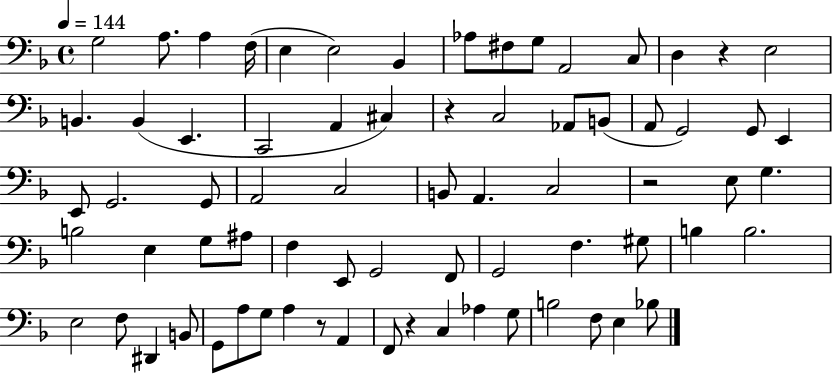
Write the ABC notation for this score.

X:1
T:
M:C
L:1/8
Q:1/4=144
K:F clef=bass
G,4 A,3/2 A,2 (F,/2 | E,2 E,4) B,,2 | _A, ^F, G, =A,,4 C, | D,2 z2 E,4 |
=B,,3 (=B,,2 E,,3 | C,,4 A,,2 ^C,2) | z2 C,4 _A,, (=B,, | A,, G,,4) G,, E,,2 |
E,, G,,6 G,, | A,,4 C,4 | =B,, A,,3 C,4 | z4 E, G,3 |
=B,4 E,2 G, ^A, | F,2 E,, G,,4 F,, | G,,4 F,3 ^G, | =B,2 =B,6 |
E,4 F, ^D,,2 =B,, | G,, A, G, A,2 z A,,2 | F,, z2 C,2 _A,2 G, | =B,4 F, E,2 _B, |]